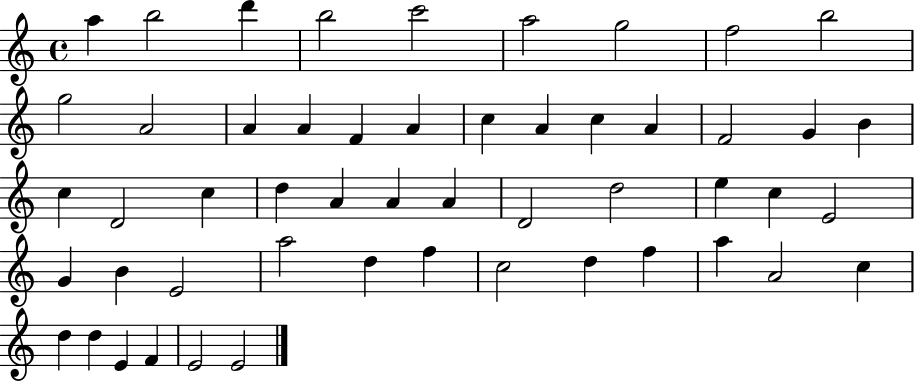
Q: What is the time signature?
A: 4/4